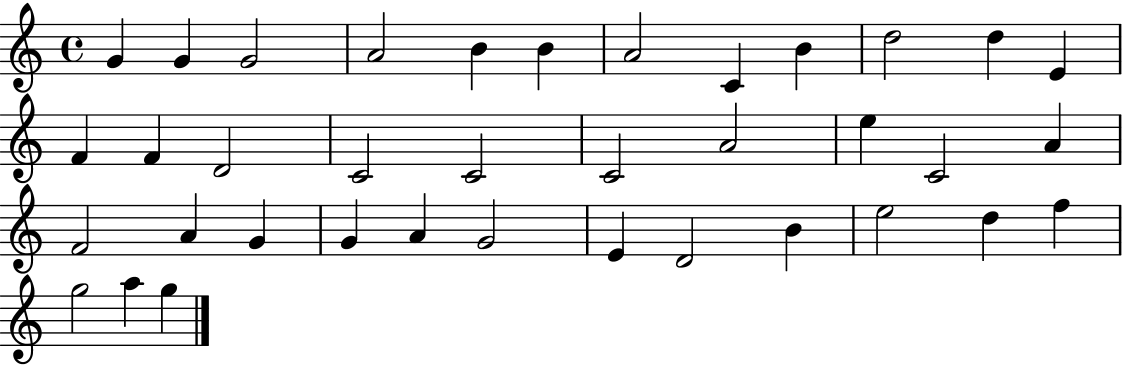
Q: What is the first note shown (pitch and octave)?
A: G4